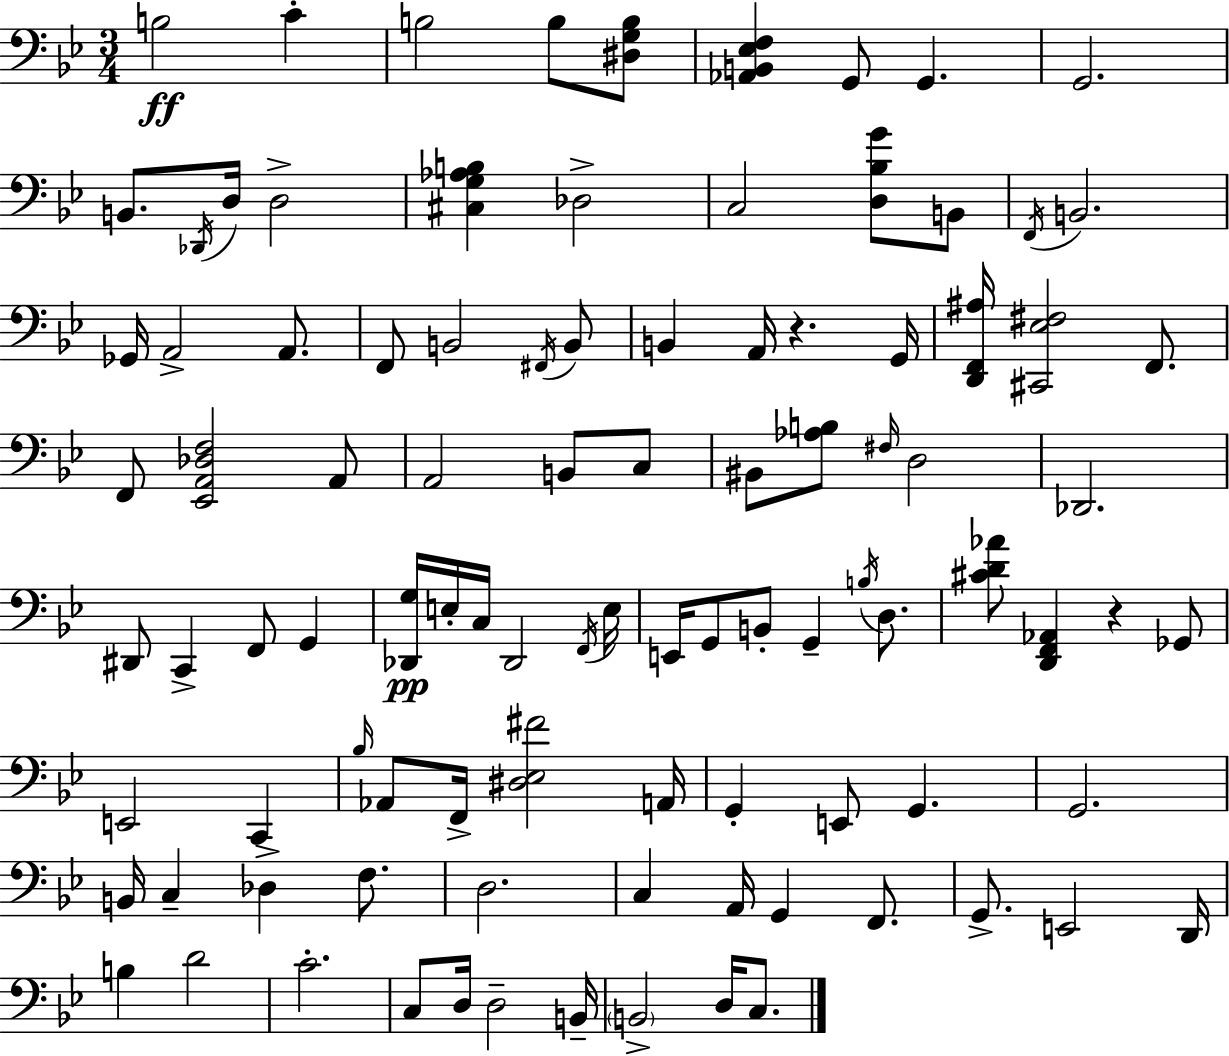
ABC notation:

X:1
T:
M:3/4
L:1/8
K:Bb clef=bass
!ff!=B,4 .C2 | =B,4 =B, [^D,G,=B,] | [_A,,=B,,E,F,]2 G,, G,,3 | G,,6 |
=B,,3/2 {/_D,,/2} =D,/2 !accent!=D,4 | [^C,G,_A,=B,]2 !accent!_D,4 | C,4 [D,B,G] =B,, | {/F,,/2} =B,,6 |
_G,,/2 !accent!A,,4 A,,3/2 | F,, =B,,4 {/^F,,/2} =B,, | =B,,2 A,,/2 z3 G,,/2 | [D,,F,,^A,]/2 [^C,,E,^F,]4 =F,,3/2 |
F,, [E,,A,,_D,F,]4 A,, | A,,4 =B,, C, | ^B,, [_A,=B,] {^F,/2} D,4 | _D,,6 |
^D,, !accent!C,,2 F,, G,,2 | !pp![_D,,G,]/2 .=E,/2 C,/2 _D,,4 {/F,,/2} =E,/2 | =E,,/2 G,, .=B,, !tenuto!G,,2 {/=B,/2} D,3/2 | [^CD_A] [D,,F,,_A,,]2 z2 _G,, |
=E,,4 C,,2 | {B,/2} _A,, !accent!F,,/2 [^D,E,^F]4 =A,,/2 | .G,,2 =E,, G,,3 | G,,6 |
=B,,/2 !tenuto!C,2 !accent!_D,2 F,3/2 | D,6 | C,2 A,,/2 G,,2 F,,3/2 | !accent!G,,3/2 =E,,4 D,,/2 |
=B,2 D4 | .C6 | C, D,/2 !tenuto!D,4 !tenuto!=B,,/2 | !accent!=B,,4 D,/2 C,3/2 |]